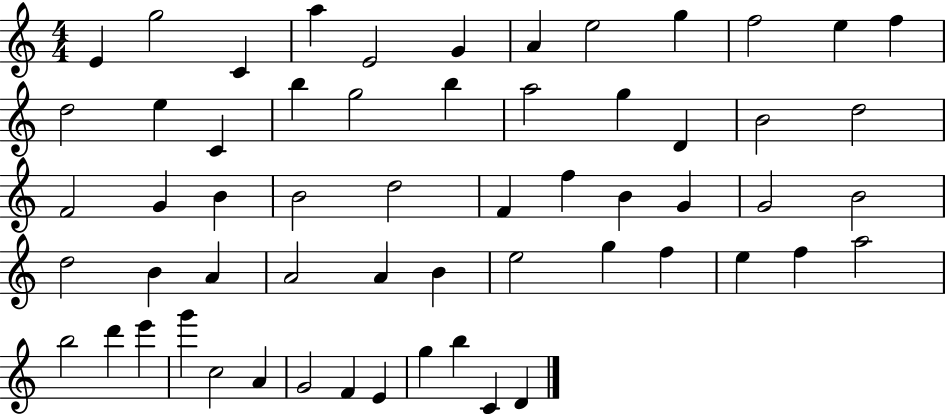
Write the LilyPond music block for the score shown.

{
  \clef treble
  \numericTimeSignature
  \time 4/4
  \key c \major
  e'4 g''2 c'4 | a''4 e'2 g'4 | a'4 e''2 g''4 | f''2 e''4 f''4 | \break d''2 e''4 c'4 | b''4 g''2 b''4 | a''2 g''4 d'4 | b'2 d''2 | \break f'2 g'4 b'4 | b'2 d''2 | f'4 f''4 b'4 g'4 | g'2 b'2 | \break d''2 b'4 a'4 | a'2 a'4 b'4 | e''2 g''4 f''4 | e''4 f''4 a''2 | \break b''2 d'''4 e'''4 | g'''4 c''2 a'4 | g'2 f'4 e'4 | g''4 b''4 c'4 d'4 | \break \bar "|."
}